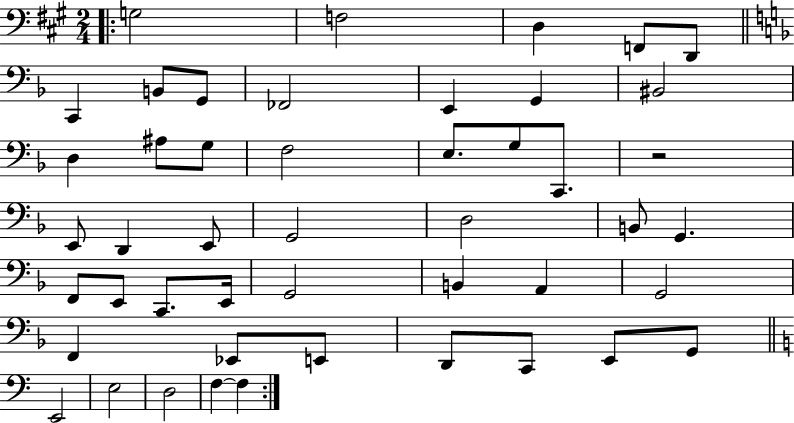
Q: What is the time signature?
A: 2/4